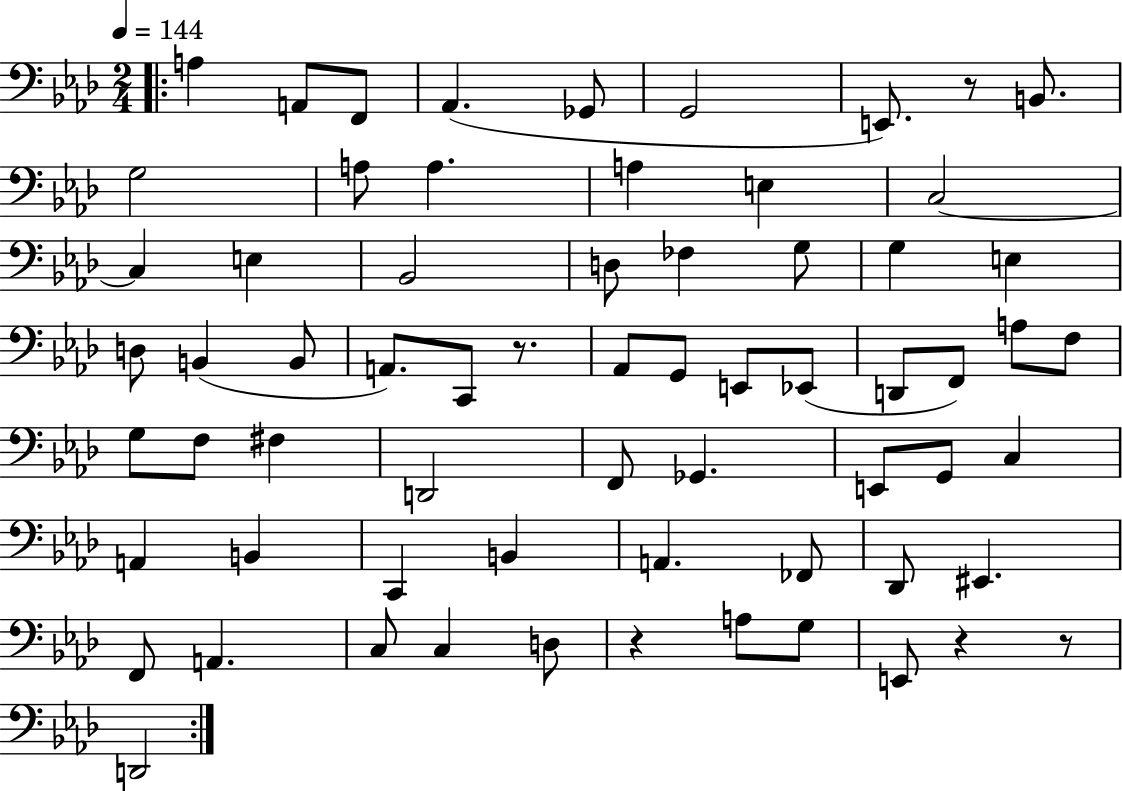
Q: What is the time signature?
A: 2/4